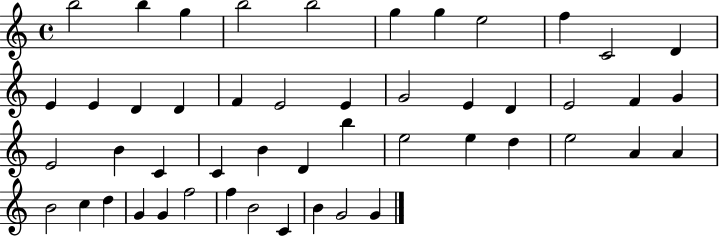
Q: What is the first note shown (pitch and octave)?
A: B5